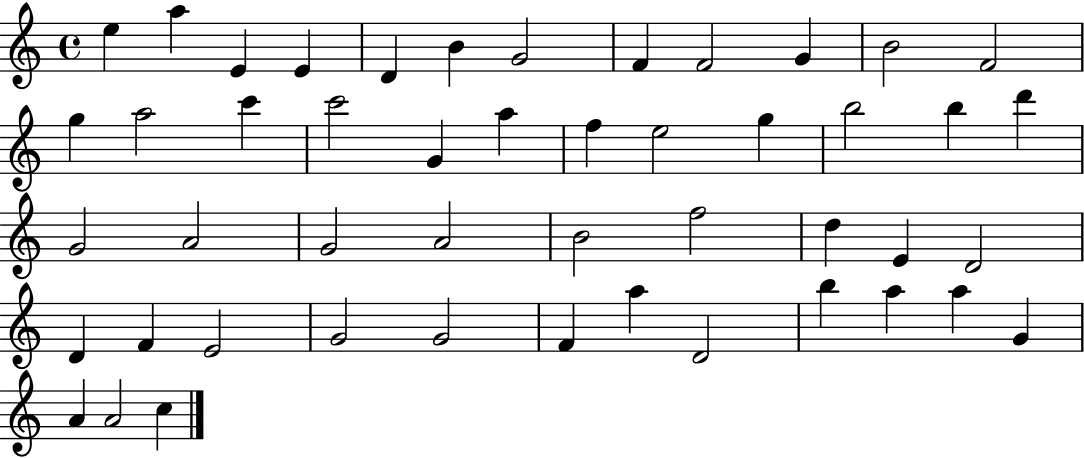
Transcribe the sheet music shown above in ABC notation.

X:1
T:
M:C
L:1/8
K:C
e2 a2 E2 E2 | D2 B2 G4 | F2 F4 G2 | B4 F4 |
g2 a4 c'2 | c'4 G2 a2 | f2 e4 g2 | b4 b2 d'2 |
G4 A4 | G4 A4 | B4 f4 | d2 E2 D4 |
D2 F2 E4 | G4 G4 | F2 a2 D4 | b2 a2 a2 G2 |
A2 A4 c2 |]